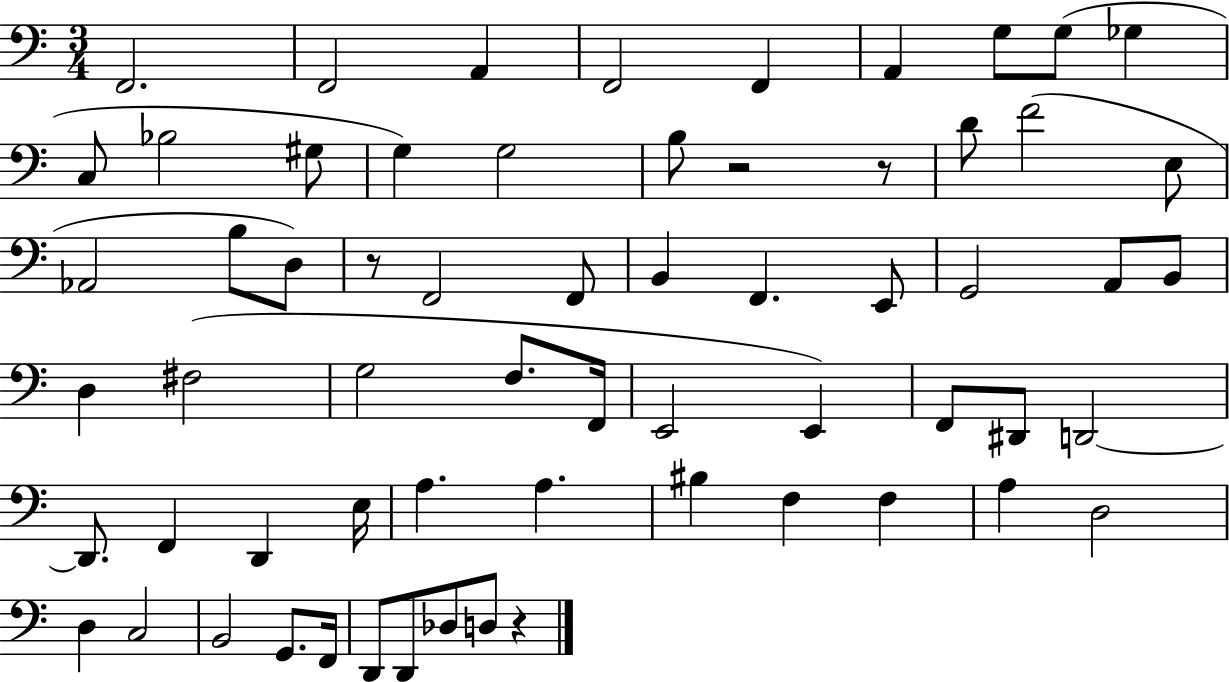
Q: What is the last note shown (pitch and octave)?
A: D3